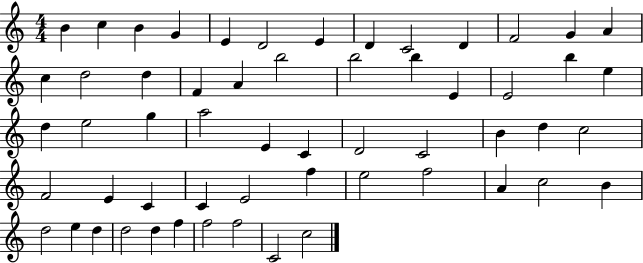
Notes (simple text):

B4/q C5/q B4/q G4/q E4/q D4/h E4/q D4/q C4/h D4/q F4/h G4/q A4/q C5/q D5/h D5/q F4/q A4/q B5/h B5/h B5/q E4/q E4/h B5/q E5/q D5/q E5/h G5/q A5/h E4/q C4/q D4/h C4/h B4/q D5/q C5/h F4/h E4/q C4/q C4/q E4/h F5/q E5/h F5/h A4/q C5/h B4/q D5/h E5/q D5/q D5/h D5/q F5/q F5/h F5/h C4/h C5/h